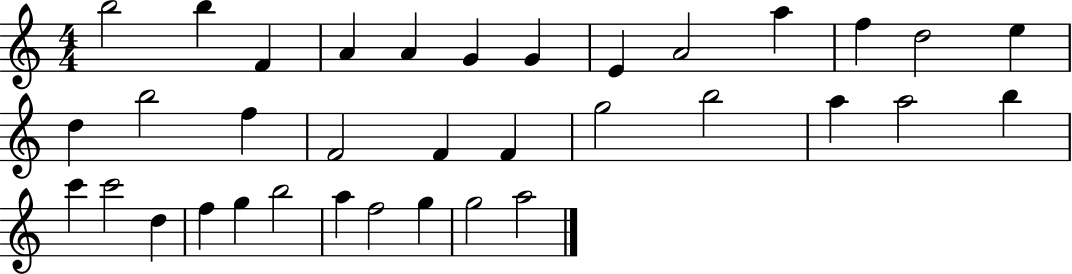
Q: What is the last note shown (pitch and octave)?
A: A5